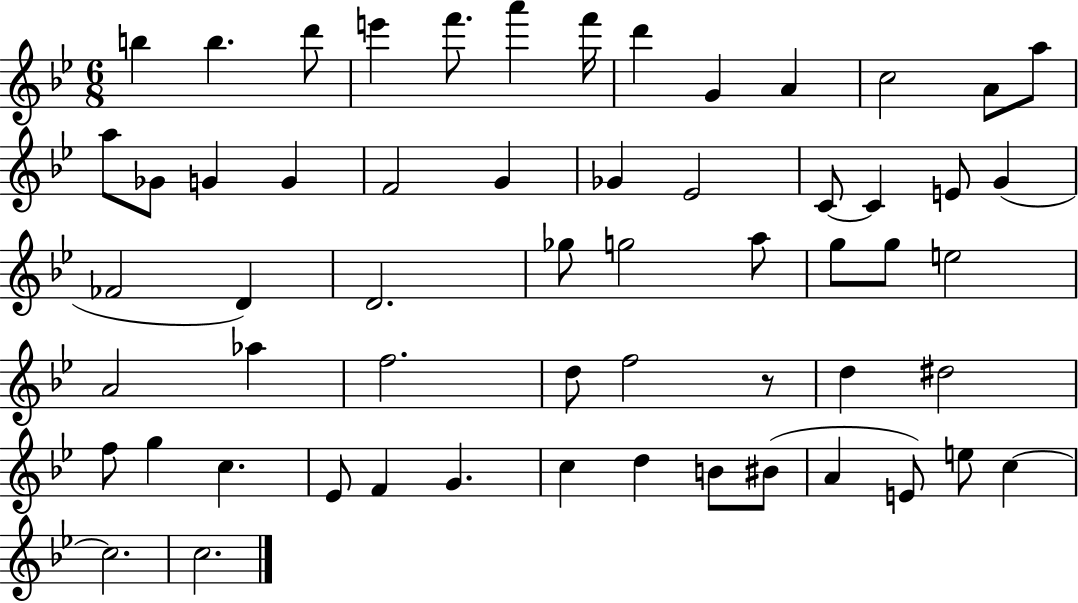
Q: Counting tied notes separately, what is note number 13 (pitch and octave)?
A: A5